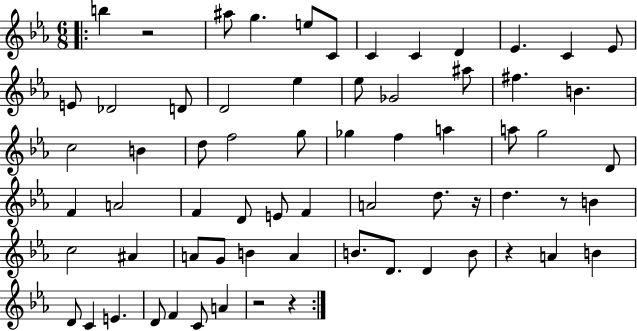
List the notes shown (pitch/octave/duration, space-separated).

B5/q R/h A#5/e G5/q. E5/e C4/e C4/q C4/q D4/q Eb4/q. C4/q Eb4/e E4/e Db4/h D4/e D4/h Eb5/q Eb5/e Gb4/h A#5/e F#5/q. B4/q. C5/h B4/q D5/e F5/h G5/e Gb5/q F5/q A5/q A5/e G5/h D4/e F4/q A4/h F4/q D4/e E4/e F4/q A4/h D5/e. R/s D5/q. R/e B4/q C5/h A#4/q A4/e G4/e B4/q A4/q B4/e. D4/e. D4/q B4/e R/q A4/q B4/q D4/e C4/q E4/q. D4/e F4/q C4/e A4/q R/h R/q